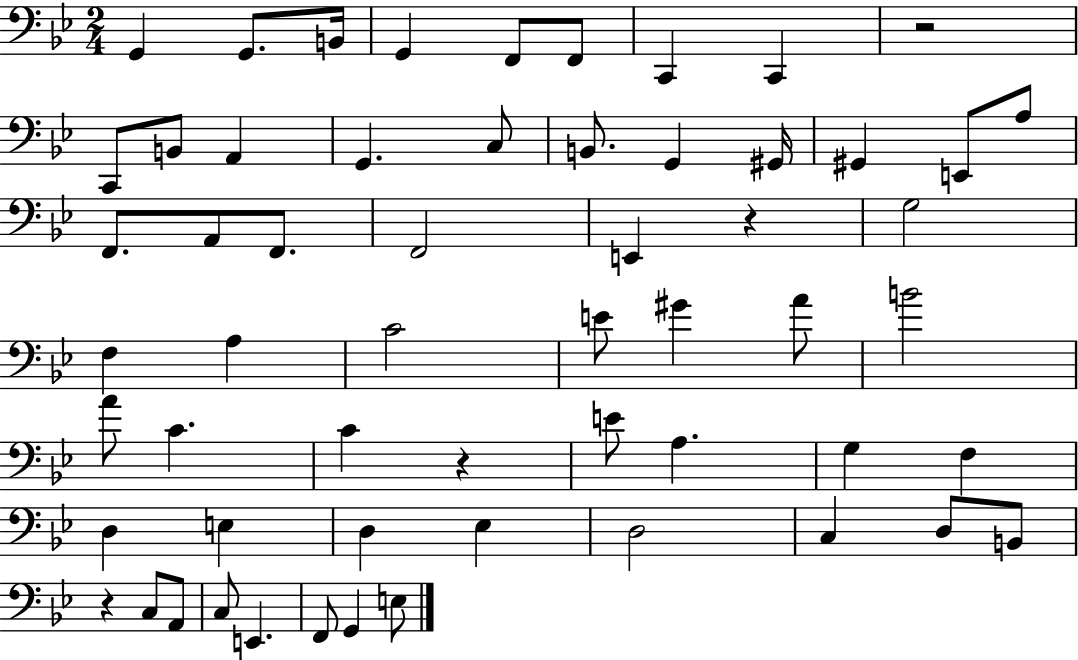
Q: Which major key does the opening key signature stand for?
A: Bb major